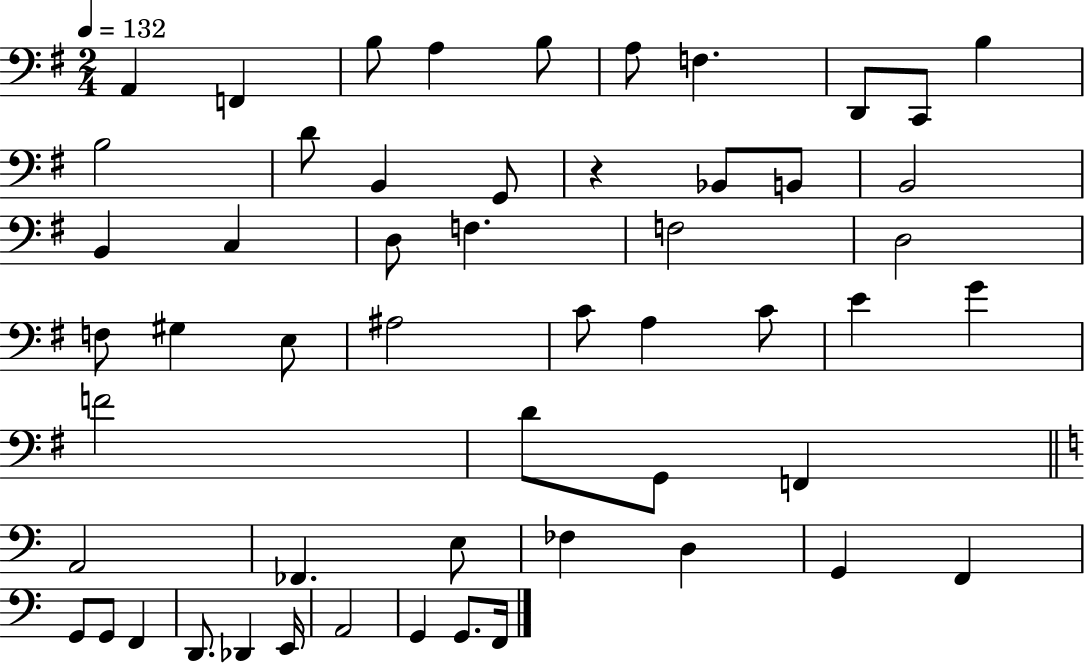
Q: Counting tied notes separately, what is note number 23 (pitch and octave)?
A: D3